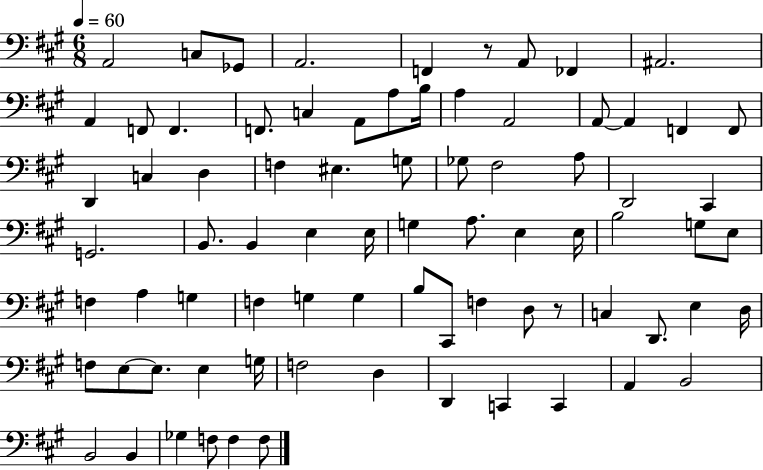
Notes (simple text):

A2/h C3/e Gb2/e A2/h. F2/q R/e A2/e Fb2/q A#2/h. A2/q F2/e F2/q. F2/e. C3/q A2/e A3/e B3/s A3/q A2/h A2/e A2/q F2/q F2/e D2/q C3/q D3/q F3/q E#3/q. G3/e Gb3/e F#3/h A3/e D2/h C#2/q G2/h. B2/e. B2/q E3/q E3/s G3/q A3/e. E3/q E3/s B3/h G3/e E3/e F3/q A3/q G3/q F3/q G3/q G3/q B3/e C#2/e F3/q D3/e R/e C3/q D2/e. E3/q D3/s F3/e E3/e E3/e. E3/q G3/s F3/h D3/q D2/q C2/q C2/q A2/q B2/h B2/h B2/q Gb3/q F3/e F3/q F3/e